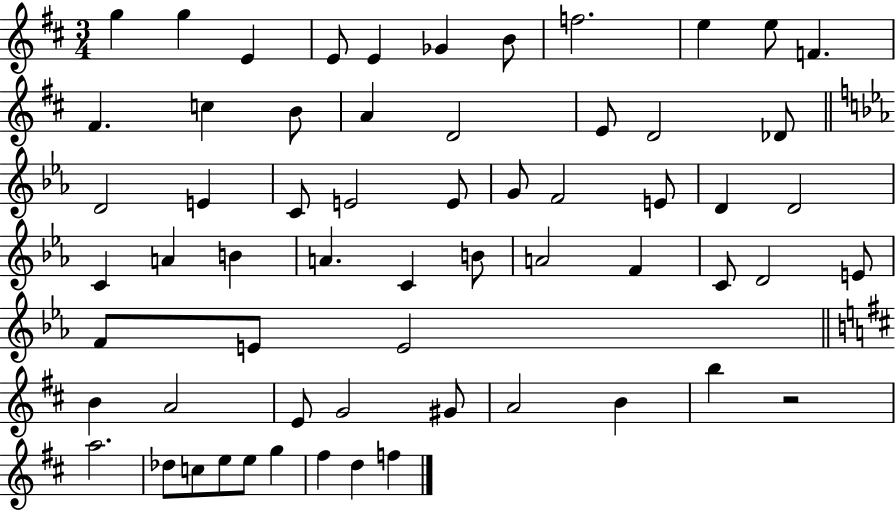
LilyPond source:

{
  \clef treble
  \numericTimeSignature
  \time 3/4
  \key d \major
  g''4 g''4 e'4 | e'8 e'4 ges'4 b'8 | f''2. | e''4 e''8 f'4. | \break fis'4. c''4 b'8 | a'4 d'2 | e'8 d'2 des'8 | \bar "||" \break \key c \minor d'2 e'4 | c'8 e'2 e'8 | g'8 f'2 e'8 | d'4 d'2 | \break c'4 a'4 b'4 | a'4. c'4 b'8 | a'2 f'4 | c'8 d'2 e'8 | \break f'8 e'8 e'2 | \bar "||" \break \key d \major b'4 a'2 | e'8 g'2 gis'8 | a'2 b'4 | b''4 r2 | \break a''2. | des''8 c''8 e''8 e''8 g''4 | fis''4 d''4 f''4 | \bar "|."
}